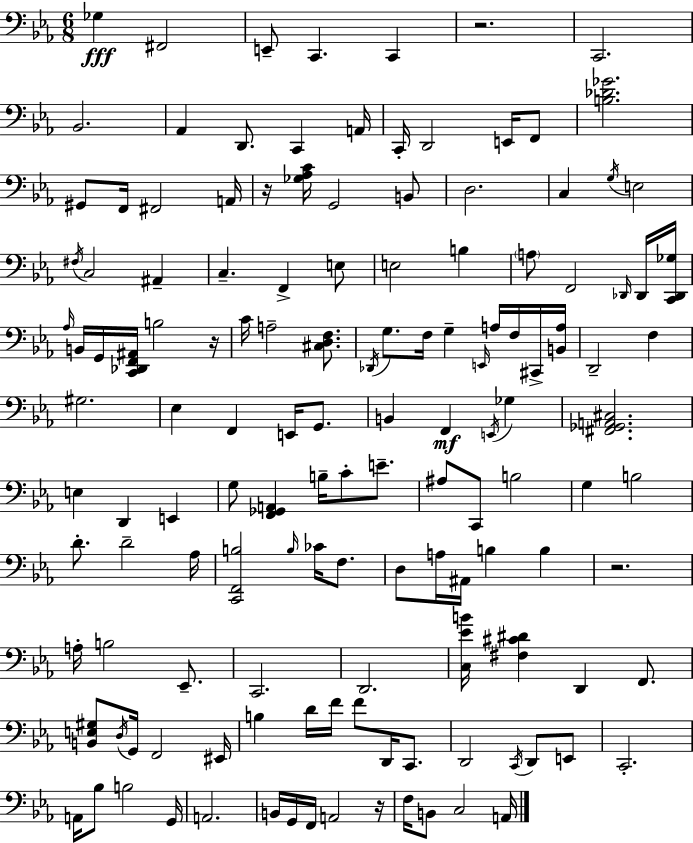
{
  \clef bass
  \numericTimeSignature
  \time 6/8
  \key c \minor
  ges4\fff fis,2 | e,8-- c,4. c,4 | r2. | c,2. | \break bes,2. | aes,4 d,8. c,4 a,16 | c,16-. d,2 e,16 f,8 | <b des' ges'>2. | \break gis,8 f,16 fis,2 a,16 | r16 <ges aes c'>16 g,2 b,8 | d2. | c4 \acciaccatura { g16 } e2 | \break \acciaccatura { fis16 } c2 ais,4-- | c4.-- f,4-> e8 | e2 b4 | \parenthesize a8 f,2 \grace { des,16 } des,16 <c, des, ges>16 | \break \grace { aes16 } b,16 g,16 <c, des, f, ais,>16 b2 r16 | c'16 a2-- <cis d f>8. | \acciaccatura { des,16 } g8. f16 g4-- \grace { e,16 } a16 f16 cis,16-> <b, a>16 | d,2-- f4 | \break gis2. | ees4 f,4 e,16 g,8. | b,4 f,4\mf \acciaccatura { e,16 } ges4 | <fis, ges, a, cis>2. | \break e4 d,4 e,4 | g8 <f, ges, a,>4 b16-- c'8-. e'8.-- | ais8 c,8 b2 | g4 b2 | \break d'8.-. d'2-- aes16 | <c, f, b>2 \grace { b16 } ces'16 f8. | d8 a16 ais,16 b4 b4 | r2. | \break a16-. b2 ees,8.-- | c,2. | d,2. | <c ees' b'>16 <fis cis' dis'>4 d,4 f,8. | \break <b, e gis>8 \acciaccatura { d16 } g,16 f,2 eis,16 | b4 d'16 f'16 f'8 d,16 c,8. | d,2 \acciaccatura { c,16 } d,8 e,8 | c,2.-. | \break a,16 bes8 b2 g,16 | a,2. | b,16 g,16 f,16 a,2 r16 | f16 b,8 c2 a,16 | \break \bar "|."
}